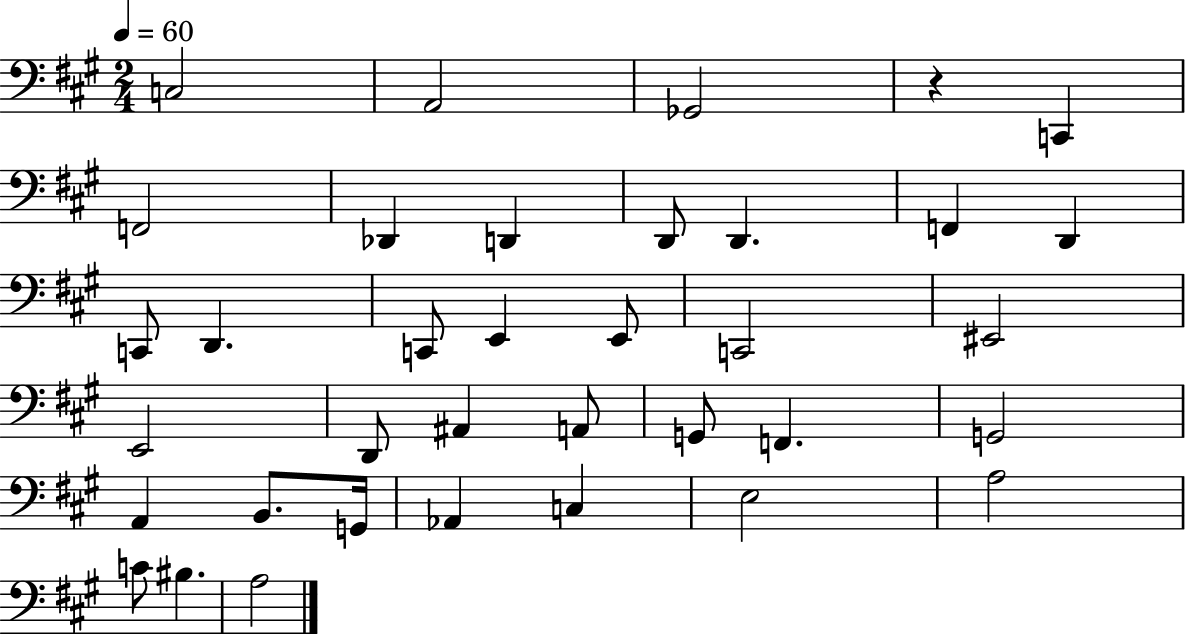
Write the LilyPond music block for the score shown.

{
  \clef bass
  \numericTimeSignature
  \time 2/4
  \key a \major
  \tempo 4 = 60
  c2 | a,2 | ges,2 | r4 c,4 | \break f,2 | des,4 d,4 | d,8 d,4. | f,4 d,4 | \break c,8 d,4. | c,8 e,4 e,8 | c,2 | eis,2 | \break e,2 | d,8 ais,4 a,8 | g,8 f,4. | g,2 | \break a,4 b,8. g,16 | aes,4 c4 | e2 | a2 | \break c'8 bis4. | a2 | \bar "|."
}